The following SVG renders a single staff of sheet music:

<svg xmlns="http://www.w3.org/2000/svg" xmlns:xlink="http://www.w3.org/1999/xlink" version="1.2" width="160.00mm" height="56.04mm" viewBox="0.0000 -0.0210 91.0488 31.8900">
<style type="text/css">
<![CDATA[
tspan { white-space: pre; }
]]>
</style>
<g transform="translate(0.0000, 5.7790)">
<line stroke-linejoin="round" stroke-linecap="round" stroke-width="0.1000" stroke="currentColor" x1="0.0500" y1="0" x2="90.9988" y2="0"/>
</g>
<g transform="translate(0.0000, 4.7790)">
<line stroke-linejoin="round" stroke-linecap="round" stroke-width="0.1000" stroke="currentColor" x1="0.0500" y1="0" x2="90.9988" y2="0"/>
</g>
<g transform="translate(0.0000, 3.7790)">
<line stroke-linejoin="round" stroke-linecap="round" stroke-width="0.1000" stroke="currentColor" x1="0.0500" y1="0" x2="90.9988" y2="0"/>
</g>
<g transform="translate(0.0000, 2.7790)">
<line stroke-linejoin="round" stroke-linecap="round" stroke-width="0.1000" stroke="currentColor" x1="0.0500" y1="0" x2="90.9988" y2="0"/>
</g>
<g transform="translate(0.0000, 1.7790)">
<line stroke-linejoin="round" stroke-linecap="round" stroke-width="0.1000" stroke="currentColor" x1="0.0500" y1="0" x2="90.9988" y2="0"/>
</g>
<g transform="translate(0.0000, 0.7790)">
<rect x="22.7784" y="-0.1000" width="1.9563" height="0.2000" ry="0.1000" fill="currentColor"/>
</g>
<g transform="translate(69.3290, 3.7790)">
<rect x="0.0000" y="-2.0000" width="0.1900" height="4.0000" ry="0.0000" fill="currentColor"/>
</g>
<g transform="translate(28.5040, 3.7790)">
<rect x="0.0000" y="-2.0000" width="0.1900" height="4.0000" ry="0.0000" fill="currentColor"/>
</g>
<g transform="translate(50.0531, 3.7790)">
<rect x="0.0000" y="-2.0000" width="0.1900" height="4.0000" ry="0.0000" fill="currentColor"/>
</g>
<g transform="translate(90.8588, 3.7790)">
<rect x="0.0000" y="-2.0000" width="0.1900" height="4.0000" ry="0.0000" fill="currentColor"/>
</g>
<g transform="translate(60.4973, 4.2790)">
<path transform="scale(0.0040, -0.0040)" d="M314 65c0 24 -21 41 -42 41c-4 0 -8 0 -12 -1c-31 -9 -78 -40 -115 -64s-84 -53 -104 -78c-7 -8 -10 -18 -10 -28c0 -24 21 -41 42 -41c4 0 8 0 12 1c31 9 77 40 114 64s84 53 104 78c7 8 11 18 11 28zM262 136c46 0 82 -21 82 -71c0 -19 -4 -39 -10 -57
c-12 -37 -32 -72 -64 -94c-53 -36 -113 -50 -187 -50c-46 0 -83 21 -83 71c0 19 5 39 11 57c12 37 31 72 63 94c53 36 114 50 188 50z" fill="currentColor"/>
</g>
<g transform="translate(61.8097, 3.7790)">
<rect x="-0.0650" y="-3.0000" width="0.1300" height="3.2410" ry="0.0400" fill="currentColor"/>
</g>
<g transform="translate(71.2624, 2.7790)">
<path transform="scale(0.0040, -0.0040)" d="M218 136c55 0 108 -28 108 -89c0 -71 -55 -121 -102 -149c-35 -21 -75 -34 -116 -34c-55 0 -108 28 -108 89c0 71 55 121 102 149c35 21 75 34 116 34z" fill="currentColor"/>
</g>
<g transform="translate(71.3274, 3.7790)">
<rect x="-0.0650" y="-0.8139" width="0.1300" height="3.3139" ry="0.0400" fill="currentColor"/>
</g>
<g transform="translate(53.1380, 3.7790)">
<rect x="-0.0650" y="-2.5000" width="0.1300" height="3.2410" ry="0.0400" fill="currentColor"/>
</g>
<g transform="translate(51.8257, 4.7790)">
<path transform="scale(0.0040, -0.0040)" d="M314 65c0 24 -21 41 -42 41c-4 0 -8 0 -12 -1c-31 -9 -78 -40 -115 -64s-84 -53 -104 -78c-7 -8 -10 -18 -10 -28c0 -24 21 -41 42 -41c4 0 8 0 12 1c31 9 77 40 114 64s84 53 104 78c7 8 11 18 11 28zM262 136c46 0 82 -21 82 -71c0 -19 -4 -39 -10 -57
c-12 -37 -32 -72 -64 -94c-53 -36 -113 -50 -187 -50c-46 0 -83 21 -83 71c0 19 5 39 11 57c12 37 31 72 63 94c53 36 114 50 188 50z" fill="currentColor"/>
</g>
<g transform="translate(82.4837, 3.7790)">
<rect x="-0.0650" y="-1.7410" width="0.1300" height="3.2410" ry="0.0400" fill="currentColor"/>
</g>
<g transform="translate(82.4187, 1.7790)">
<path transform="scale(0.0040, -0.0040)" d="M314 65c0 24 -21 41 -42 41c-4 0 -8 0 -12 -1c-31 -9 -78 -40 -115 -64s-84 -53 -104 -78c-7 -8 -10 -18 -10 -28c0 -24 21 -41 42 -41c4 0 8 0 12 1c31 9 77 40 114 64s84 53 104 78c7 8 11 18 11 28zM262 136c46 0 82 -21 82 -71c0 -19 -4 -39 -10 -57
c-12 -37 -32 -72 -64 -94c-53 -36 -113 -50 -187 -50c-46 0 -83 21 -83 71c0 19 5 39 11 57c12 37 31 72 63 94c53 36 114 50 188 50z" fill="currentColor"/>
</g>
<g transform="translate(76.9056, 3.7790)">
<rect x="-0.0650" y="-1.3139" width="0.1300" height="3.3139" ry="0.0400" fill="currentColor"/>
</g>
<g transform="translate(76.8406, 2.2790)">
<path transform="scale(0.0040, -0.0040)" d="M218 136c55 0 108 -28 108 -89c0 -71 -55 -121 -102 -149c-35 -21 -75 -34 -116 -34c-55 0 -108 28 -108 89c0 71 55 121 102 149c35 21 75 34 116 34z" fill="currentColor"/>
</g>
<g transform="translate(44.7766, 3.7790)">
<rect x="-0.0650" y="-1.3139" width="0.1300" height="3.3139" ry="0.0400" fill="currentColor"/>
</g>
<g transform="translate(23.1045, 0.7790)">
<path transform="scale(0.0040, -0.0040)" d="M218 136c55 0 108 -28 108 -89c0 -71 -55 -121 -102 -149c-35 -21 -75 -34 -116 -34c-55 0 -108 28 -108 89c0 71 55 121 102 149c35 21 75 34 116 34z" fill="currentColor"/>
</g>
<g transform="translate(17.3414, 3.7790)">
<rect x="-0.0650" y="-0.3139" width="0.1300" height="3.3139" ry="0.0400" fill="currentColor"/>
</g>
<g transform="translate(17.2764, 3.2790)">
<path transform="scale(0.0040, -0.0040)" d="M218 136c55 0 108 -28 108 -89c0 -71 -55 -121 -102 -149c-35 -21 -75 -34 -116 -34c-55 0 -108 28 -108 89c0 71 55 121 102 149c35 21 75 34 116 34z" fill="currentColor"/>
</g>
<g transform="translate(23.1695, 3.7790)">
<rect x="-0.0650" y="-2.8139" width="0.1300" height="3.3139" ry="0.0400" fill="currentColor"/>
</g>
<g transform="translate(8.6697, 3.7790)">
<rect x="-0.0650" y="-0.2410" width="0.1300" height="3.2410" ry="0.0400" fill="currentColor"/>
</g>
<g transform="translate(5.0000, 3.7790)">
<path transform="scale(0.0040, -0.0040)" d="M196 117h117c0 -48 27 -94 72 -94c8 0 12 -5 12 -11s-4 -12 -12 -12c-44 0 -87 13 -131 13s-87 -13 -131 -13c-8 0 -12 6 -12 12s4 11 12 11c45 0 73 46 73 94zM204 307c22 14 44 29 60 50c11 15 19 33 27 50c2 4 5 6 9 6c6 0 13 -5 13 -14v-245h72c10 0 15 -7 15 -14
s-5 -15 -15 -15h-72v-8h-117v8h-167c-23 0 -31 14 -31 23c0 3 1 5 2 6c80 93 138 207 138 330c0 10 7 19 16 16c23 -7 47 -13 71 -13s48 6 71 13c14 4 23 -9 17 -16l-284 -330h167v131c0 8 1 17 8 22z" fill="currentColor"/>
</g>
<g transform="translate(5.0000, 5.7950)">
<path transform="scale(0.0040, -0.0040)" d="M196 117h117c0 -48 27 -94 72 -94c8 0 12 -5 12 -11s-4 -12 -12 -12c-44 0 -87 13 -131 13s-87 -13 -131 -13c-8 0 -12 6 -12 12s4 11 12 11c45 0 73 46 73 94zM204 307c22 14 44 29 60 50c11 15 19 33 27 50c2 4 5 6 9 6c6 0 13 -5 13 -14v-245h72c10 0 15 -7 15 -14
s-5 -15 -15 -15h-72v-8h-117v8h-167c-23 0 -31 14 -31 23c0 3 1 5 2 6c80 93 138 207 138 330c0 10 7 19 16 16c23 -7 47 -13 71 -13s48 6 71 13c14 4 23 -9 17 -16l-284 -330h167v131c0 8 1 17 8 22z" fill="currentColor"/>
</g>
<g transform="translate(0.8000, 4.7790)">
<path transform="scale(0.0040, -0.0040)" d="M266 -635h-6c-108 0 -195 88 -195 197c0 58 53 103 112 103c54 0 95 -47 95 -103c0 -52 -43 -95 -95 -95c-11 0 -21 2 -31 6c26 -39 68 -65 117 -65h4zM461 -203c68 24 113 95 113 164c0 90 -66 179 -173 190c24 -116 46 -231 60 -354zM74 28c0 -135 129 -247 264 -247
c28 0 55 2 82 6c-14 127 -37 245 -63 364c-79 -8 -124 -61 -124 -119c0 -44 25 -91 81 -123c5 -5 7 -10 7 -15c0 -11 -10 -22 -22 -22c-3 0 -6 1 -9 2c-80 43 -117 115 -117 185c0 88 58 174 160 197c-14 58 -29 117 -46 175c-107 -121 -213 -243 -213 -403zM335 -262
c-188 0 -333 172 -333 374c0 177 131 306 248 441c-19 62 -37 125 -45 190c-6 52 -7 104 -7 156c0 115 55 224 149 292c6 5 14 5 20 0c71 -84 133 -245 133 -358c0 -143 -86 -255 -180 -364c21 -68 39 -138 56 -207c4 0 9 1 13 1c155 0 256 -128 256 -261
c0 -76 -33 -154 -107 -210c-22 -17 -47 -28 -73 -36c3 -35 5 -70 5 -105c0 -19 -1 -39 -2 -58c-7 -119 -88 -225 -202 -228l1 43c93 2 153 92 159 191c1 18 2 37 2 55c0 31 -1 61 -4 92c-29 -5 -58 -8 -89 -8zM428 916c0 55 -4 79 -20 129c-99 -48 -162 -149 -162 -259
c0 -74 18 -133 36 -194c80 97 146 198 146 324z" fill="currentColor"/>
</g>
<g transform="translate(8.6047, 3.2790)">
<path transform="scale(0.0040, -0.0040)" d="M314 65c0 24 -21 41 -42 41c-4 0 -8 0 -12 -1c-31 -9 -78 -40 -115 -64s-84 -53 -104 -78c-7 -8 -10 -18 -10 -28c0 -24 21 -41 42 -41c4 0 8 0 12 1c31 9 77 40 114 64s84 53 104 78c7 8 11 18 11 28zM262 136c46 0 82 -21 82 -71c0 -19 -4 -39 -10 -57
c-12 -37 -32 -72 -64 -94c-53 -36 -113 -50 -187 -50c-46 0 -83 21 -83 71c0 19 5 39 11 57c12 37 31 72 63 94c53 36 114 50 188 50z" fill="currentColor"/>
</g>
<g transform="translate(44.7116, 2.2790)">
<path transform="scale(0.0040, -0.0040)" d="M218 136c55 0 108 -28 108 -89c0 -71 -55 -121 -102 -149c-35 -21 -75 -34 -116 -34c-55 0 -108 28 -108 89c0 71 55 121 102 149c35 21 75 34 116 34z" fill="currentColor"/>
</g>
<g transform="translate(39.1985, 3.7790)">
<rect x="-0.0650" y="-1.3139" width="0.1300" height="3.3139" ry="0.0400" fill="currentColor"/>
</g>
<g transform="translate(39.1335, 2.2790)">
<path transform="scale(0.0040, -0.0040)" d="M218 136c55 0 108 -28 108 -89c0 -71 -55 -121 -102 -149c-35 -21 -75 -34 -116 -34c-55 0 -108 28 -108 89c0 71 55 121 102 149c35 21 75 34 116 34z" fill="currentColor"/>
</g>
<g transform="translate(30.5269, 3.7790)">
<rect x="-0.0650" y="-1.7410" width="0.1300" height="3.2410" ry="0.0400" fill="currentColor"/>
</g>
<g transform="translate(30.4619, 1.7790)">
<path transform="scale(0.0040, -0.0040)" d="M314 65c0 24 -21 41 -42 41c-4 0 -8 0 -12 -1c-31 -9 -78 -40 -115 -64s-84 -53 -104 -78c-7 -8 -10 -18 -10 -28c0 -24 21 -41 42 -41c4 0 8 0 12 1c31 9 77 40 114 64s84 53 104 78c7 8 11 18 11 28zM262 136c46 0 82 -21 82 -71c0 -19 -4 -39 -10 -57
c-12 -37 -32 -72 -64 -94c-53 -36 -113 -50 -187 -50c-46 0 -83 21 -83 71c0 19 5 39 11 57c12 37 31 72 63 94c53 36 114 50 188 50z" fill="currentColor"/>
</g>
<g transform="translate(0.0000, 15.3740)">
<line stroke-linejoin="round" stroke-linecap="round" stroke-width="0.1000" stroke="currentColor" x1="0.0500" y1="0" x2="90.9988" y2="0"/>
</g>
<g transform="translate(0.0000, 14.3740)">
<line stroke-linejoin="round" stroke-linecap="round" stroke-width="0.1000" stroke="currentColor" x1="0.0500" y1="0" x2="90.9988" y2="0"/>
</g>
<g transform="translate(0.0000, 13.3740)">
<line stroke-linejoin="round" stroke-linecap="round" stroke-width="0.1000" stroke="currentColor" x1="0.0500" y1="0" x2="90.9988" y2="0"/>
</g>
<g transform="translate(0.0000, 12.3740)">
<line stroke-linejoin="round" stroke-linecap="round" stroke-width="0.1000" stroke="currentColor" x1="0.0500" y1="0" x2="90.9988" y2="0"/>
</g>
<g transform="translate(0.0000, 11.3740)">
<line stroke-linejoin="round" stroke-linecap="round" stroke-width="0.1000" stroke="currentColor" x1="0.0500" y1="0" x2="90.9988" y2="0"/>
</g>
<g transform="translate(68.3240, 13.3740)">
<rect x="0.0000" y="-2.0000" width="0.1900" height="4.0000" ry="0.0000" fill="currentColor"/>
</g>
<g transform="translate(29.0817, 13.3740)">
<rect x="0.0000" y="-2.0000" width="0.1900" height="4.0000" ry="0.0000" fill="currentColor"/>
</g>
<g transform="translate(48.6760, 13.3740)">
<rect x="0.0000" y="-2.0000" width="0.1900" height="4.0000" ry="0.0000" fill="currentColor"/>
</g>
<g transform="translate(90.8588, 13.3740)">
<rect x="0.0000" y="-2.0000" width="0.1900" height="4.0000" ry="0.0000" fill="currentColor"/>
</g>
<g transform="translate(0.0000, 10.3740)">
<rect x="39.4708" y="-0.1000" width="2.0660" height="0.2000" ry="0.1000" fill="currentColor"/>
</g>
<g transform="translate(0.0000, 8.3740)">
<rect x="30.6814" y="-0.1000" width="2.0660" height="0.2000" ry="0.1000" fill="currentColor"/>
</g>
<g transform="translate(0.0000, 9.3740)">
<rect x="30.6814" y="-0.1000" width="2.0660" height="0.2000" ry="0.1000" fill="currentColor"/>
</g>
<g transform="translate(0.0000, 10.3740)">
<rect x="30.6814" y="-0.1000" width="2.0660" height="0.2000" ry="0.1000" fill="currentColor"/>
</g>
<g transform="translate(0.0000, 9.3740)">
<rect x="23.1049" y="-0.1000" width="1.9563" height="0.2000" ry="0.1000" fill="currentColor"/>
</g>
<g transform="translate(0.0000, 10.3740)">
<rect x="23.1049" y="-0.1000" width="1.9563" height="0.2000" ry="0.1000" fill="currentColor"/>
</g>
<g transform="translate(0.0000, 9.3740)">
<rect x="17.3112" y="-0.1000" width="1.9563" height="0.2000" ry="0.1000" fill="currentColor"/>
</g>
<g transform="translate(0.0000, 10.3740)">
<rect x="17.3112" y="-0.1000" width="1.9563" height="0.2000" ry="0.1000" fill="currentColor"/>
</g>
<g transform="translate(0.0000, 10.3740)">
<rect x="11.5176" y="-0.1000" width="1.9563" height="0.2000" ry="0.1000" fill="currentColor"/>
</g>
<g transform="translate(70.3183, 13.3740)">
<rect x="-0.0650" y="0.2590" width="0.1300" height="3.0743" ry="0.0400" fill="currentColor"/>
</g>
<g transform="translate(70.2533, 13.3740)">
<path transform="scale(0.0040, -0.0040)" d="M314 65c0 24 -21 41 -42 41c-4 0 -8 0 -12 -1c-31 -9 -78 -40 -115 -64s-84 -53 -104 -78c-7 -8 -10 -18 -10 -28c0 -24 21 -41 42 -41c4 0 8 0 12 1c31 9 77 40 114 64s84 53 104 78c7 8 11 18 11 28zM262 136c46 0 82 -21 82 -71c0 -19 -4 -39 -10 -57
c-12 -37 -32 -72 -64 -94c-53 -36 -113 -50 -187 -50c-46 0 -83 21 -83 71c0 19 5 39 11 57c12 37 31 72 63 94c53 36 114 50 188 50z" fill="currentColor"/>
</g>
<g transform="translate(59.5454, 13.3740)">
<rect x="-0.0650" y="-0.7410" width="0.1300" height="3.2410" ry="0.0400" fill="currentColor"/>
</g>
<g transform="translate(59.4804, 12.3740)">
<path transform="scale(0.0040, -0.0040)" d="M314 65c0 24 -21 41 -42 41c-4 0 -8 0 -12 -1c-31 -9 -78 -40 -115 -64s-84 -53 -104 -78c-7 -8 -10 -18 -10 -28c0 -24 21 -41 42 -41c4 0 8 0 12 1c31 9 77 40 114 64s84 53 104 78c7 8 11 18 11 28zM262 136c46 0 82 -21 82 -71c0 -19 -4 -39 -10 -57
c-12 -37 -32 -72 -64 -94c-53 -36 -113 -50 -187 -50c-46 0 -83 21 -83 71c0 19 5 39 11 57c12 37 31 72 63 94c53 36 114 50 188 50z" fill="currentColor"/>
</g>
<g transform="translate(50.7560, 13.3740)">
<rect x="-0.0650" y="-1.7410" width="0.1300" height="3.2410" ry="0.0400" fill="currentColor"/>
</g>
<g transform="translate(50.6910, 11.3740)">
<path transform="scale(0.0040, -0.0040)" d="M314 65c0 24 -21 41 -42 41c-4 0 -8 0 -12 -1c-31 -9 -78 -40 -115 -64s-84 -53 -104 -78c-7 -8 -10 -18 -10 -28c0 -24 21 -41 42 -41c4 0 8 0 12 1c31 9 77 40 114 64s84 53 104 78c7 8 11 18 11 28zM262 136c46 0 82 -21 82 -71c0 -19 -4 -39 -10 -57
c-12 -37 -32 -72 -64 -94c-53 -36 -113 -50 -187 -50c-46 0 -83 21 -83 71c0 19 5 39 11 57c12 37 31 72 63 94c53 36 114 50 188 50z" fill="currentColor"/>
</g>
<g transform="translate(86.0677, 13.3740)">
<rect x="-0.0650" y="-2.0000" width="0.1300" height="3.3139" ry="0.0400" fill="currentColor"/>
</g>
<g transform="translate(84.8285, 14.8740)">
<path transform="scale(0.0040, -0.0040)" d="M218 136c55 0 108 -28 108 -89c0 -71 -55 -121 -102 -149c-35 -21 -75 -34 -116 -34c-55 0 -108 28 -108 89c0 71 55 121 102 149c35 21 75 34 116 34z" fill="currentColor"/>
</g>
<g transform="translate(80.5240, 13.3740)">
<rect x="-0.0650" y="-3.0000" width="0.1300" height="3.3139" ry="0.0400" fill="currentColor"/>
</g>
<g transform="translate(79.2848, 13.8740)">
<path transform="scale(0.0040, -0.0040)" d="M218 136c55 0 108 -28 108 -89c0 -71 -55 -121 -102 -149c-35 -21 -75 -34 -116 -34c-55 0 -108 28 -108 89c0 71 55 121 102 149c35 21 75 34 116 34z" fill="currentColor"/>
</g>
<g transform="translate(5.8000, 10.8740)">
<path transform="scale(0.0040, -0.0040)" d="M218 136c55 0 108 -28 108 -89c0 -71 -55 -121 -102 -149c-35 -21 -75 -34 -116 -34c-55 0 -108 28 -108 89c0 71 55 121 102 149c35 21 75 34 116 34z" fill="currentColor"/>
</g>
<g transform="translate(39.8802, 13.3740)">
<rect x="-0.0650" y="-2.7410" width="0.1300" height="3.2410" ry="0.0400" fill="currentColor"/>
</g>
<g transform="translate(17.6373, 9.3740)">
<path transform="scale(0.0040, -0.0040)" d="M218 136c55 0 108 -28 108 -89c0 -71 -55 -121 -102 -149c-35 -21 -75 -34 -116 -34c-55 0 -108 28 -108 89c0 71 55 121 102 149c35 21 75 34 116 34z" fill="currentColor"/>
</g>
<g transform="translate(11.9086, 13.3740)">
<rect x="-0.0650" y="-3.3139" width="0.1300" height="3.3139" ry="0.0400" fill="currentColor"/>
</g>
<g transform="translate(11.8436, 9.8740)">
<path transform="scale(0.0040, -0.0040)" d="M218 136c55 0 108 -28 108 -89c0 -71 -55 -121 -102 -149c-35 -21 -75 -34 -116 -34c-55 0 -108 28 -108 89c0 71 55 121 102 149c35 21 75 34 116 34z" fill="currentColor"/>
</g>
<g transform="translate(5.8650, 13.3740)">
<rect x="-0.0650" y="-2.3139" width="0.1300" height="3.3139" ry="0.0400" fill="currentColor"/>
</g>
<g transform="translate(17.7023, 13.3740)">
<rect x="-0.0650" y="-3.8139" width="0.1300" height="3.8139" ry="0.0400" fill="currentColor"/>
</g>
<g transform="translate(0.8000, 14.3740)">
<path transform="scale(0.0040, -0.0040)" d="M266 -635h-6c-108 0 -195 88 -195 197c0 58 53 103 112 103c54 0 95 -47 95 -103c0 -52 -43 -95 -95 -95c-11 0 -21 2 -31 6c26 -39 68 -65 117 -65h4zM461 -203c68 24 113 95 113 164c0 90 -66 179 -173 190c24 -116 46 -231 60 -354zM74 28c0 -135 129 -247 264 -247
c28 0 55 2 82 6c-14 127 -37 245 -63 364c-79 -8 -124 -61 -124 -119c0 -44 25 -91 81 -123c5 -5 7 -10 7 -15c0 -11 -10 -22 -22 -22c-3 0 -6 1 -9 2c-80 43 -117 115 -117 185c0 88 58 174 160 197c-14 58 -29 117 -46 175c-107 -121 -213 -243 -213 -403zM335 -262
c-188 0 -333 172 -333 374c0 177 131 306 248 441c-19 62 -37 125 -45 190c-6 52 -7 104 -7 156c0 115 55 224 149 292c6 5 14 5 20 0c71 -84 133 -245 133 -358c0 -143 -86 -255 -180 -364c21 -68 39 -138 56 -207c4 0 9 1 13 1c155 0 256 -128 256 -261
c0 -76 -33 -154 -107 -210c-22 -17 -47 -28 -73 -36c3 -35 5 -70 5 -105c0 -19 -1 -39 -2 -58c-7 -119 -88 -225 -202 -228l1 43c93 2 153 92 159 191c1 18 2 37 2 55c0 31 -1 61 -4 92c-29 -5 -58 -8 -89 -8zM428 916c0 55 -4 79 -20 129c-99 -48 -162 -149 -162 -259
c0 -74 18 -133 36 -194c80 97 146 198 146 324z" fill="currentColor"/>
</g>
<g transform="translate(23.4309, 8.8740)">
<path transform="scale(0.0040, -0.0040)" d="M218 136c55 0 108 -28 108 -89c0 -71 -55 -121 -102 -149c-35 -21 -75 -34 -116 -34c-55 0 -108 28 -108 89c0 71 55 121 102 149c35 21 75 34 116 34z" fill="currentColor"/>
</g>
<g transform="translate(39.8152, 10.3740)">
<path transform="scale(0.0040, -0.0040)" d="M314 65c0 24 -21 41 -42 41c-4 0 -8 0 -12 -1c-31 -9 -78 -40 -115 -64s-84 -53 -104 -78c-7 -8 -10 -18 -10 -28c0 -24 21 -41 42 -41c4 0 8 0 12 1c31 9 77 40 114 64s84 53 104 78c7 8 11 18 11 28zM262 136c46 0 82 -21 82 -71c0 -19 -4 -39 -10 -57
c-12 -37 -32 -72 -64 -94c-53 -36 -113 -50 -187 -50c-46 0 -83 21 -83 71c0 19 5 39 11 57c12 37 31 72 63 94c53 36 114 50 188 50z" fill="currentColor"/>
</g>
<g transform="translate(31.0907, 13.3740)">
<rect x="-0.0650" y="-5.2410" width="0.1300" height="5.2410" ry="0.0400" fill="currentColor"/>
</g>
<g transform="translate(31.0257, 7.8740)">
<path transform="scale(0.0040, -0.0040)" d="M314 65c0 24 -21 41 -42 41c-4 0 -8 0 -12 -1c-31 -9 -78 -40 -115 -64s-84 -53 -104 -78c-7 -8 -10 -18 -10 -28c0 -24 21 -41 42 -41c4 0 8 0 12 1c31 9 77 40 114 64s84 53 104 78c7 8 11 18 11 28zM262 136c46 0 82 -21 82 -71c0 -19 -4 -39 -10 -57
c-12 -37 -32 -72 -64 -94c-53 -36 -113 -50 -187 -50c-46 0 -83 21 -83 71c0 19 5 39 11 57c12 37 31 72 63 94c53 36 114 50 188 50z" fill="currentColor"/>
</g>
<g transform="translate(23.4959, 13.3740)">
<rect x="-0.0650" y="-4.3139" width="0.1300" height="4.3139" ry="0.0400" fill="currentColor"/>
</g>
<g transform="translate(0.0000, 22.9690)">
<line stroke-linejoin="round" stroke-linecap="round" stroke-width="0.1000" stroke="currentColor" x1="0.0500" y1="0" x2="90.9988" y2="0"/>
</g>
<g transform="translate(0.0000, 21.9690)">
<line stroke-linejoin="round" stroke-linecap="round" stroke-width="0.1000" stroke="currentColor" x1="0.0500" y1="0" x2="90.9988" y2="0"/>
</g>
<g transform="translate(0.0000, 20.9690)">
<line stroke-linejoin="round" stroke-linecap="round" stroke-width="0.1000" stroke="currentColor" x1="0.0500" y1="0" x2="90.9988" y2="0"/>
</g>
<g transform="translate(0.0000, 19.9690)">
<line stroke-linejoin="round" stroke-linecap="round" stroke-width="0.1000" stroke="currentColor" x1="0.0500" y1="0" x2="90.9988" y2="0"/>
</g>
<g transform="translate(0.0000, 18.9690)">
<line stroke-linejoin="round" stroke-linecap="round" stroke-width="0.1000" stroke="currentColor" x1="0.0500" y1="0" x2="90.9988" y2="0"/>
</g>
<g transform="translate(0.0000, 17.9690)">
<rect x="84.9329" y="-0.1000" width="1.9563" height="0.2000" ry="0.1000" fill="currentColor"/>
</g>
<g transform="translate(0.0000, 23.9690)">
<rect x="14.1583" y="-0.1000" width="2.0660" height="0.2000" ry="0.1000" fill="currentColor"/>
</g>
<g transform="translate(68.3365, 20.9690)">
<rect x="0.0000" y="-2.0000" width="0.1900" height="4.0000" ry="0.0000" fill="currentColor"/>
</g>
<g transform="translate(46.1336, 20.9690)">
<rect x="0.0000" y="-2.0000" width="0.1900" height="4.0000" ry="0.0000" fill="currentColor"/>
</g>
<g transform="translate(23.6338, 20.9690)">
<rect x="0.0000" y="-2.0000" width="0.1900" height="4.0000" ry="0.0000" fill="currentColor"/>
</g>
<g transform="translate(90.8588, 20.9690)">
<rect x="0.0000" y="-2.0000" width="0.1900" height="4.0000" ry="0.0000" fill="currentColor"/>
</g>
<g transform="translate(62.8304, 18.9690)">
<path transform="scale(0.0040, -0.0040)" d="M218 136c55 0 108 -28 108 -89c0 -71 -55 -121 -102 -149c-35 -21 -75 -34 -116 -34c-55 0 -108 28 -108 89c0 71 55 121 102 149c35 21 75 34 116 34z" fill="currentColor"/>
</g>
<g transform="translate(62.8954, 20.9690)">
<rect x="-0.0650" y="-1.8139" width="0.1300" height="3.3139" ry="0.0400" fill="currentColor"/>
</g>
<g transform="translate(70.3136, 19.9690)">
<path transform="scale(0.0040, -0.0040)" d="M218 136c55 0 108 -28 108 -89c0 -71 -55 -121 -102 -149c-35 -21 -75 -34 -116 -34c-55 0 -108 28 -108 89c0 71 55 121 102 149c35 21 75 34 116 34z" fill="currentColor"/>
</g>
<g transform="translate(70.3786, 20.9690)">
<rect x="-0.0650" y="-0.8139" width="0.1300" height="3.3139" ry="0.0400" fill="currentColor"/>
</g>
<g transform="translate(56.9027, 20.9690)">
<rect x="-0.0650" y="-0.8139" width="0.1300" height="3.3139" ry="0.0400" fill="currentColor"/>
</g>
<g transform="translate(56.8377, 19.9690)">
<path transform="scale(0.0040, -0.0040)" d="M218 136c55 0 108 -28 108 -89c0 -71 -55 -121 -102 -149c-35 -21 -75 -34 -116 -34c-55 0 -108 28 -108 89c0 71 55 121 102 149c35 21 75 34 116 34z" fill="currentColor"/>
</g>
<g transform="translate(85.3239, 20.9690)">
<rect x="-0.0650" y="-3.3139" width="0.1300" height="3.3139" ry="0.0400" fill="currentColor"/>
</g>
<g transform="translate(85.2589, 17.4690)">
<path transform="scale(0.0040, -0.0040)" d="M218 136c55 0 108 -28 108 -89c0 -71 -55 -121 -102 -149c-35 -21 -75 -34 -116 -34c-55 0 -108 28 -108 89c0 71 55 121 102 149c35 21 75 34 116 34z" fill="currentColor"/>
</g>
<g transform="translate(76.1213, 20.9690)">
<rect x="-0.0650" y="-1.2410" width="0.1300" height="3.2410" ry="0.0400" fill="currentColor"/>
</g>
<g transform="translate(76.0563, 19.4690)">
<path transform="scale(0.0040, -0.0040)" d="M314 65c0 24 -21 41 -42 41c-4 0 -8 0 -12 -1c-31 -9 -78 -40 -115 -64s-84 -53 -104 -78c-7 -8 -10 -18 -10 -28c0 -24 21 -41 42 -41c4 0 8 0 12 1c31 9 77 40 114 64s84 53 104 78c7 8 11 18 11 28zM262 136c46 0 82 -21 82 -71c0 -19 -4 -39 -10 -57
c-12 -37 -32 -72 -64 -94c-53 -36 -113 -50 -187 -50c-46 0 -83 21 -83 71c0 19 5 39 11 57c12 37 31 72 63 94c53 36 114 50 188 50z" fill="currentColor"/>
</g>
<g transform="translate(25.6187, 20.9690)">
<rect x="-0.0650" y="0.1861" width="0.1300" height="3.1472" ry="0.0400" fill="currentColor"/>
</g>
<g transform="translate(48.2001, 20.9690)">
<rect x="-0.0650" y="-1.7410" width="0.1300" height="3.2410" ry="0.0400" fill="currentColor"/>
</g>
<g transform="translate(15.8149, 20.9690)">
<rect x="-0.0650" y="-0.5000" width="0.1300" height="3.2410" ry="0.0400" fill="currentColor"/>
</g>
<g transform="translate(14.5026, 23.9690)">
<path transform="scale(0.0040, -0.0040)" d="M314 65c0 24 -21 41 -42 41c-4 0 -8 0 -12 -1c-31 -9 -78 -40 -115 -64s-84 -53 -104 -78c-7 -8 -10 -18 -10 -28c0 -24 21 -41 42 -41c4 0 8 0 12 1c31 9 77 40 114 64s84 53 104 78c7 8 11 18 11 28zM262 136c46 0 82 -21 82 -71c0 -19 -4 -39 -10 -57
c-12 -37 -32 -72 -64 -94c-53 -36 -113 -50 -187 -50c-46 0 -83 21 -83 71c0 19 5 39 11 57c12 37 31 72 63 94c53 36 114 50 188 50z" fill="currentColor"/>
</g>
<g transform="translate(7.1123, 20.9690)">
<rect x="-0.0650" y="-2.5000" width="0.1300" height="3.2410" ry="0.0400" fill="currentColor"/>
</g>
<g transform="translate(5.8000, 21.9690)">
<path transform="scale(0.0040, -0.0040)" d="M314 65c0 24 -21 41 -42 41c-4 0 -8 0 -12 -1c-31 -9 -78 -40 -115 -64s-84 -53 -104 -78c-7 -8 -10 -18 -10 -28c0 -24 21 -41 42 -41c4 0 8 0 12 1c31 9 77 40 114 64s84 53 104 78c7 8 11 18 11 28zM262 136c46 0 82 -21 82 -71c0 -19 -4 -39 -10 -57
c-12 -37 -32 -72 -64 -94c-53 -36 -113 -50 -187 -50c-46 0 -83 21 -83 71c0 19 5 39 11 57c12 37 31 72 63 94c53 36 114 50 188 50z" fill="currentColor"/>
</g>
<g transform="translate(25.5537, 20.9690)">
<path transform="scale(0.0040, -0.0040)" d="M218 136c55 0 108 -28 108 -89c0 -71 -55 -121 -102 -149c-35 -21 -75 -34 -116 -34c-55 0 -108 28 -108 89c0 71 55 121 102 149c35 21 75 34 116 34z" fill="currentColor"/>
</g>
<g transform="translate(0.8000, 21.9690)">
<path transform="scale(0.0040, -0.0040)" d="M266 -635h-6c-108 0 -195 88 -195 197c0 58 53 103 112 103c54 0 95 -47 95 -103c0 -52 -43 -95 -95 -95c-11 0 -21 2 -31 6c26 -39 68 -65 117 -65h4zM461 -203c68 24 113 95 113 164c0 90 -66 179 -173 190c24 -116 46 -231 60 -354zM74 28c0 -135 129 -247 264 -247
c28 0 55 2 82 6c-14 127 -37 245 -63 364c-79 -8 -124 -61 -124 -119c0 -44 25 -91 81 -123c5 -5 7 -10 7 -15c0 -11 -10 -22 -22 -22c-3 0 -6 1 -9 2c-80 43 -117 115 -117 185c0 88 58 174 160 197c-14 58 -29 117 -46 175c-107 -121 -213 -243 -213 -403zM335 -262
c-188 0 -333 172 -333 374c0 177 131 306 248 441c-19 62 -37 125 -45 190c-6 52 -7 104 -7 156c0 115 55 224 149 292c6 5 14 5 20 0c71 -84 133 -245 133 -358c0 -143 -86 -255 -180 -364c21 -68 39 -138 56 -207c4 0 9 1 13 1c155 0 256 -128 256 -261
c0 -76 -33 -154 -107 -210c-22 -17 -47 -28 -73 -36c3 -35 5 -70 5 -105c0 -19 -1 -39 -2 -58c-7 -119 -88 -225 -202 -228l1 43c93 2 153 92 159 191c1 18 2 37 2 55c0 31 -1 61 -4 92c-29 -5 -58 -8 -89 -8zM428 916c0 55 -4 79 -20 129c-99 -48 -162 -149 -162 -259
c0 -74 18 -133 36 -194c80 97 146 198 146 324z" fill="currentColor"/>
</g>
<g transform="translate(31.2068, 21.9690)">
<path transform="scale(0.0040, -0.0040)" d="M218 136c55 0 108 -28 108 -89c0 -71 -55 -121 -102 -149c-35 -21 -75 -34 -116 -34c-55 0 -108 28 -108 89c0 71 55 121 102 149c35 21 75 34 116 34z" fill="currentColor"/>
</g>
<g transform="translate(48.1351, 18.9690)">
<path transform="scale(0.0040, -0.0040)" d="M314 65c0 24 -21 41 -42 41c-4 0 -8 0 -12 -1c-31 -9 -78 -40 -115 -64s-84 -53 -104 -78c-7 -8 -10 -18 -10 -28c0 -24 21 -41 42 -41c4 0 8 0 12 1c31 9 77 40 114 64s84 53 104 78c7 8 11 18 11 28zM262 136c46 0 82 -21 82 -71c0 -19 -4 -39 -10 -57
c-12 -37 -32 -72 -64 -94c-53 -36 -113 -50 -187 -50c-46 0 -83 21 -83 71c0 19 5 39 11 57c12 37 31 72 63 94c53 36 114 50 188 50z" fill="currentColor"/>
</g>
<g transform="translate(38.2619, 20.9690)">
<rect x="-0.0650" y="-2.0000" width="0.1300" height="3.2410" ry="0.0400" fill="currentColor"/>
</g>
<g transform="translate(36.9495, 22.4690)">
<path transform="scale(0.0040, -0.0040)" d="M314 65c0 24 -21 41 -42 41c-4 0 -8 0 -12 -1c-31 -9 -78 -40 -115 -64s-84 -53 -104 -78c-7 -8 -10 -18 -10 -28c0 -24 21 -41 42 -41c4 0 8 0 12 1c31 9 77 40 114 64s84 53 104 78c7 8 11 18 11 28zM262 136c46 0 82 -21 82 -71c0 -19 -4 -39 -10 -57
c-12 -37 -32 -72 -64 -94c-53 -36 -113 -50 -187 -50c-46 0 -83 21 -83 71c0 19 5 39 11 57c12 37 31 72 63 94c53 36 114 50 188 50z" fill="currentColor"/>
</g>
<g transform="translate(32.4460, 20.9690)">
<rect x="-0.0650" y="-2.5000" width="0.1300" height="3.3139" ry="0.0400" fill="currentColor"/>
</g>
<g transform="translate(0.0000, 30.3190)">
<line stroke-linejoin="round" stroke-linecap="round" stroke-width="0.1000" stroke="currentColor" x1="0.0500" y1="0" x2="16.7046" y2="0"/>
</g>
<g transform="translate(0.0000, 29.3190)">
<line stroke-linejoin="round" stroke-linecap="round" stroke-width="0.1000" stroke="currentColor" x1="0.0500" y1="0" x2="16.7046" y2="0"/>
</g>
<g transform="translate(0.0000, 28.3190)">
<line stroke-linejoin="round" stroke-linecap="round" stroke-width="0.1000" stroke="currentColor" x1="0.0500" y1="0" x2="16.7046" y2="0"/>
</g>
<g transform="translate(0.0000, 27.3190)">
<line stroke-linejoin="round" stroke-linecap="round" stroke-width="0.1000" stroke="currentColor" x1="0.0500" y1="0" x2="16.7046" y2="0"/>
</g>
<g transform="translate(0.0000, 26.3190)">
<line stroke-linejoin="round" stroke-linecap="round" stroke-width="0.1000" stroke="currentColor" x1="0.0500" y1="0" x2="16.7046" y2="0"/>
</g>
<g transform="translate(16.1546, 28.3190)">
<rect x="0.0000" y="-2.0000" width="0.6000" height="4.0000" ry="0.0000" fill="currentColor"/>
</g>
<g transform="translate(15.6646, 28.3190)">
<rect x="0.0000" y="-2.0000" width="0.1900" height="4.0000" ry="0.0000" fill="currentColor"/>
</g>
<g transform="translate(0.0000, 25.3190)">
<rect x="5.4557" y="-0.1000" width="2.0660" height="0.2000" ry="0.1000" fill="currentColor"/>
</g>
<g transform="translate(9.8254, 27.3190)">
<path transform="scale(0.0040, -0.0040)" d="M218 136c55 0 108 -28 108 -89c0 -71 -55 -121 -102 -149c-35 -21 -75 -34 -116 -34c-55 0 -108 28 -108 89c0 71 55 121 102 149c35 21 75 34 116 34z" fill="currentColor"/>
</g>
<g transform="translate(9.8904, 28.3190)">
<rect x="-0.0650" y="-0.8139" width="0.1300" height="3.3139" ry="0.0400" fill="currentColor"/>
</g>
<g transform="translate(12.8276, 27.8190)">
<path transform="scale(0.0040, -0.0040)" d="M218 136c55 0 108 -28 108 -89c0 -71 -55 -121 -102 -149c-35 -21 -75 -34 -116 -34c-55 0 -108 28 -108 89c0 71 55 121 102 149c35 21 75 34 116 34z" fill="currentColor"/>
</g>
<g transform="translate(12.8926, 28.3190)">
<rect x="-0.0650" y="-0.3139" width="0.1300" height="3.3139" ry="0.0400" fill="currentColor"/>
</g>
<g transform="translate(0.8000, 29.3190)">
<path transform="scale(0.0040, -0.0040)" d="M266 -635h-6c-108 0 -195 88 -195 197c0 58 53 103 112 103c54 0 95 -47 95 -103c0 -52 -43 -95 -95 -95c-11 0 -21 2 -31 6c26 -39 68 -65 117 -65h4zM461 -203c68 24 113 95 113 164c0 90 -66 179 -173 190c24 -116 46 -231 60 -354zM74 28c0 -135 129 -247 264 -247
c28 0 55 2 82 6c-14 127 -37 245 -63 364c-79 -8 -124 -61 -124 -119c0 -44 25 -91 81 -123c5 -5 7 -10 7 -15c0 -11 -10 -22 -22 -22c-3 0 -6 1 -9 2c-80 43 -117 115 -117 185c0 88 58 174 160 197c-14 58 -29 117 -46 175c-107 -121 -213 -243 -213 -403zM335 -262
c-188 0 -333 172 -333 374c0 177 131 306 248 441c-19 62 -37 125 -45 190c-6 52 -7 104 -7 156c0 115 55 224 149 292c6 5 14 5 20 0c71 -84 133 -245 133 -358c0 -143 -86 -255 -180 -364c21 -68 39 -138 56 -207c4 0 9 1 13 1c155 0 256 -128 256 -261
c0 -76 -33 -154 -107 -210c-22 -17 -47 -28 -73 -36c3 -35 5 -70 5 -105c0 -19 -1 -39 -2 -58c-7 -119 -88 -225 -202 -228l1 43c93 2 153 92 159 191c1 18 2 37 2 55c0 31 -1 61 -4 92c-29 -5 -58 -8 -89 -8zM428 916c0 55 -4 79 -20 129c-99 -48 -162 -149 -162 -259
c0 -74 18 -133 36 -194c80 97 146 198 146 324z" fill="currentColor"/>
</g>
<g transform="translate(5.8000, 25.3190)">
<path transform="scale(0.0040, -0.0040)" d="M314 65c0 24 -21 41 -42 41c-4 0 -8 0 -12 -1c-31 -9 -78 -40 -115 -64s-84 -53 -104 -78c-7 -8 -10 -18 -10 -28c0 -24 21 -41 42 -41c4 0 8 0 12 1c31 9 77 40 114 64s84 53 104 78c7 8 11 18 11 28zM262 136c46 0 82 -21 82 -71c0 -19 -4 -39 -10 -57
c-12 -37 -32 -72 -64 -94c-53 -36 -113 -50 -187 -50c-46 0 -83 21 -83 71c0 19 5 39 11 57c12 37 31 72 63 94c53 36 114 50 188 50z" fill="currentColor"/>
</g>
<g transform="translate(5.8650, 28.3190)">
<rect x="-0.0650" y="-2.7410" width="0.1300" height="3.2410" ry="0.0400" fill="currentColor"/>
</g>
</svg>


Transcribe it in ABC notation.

X:1
T:
M:4/4
L:1/8
K:C
c4 c2 a2 | f4 e2 e2 | G4 A4 | d2 e2 f4 |
g2 b2 c'2 d'2 | f'4 a4 | f4 d4 | B4 A2 F2 |
G4 C4 | B2 G2 F4 | f4 d2 f2 | d2 e4 b2 |
a4 d2 c2 |]